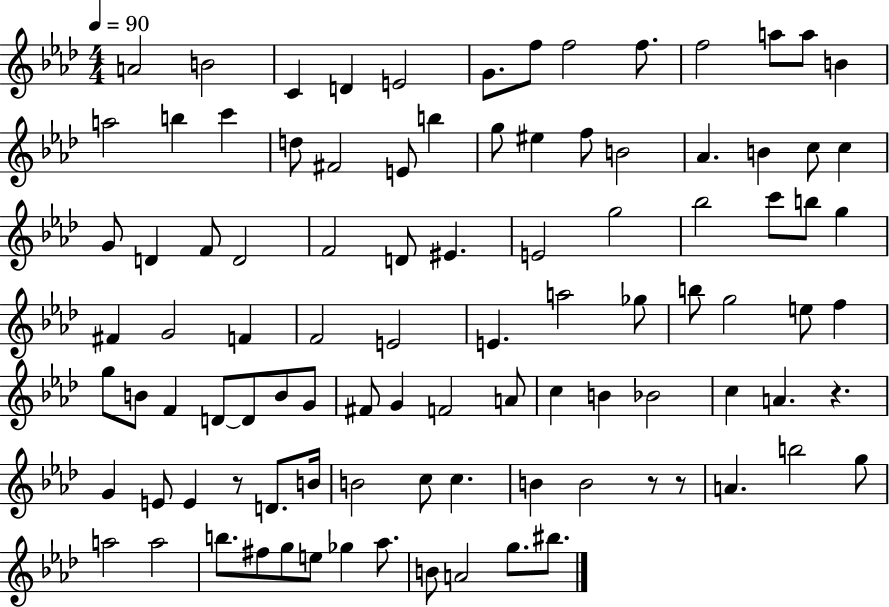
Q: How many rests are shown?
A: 4